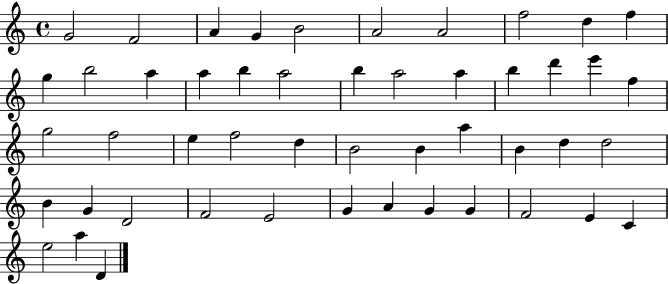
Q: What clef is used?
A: treble